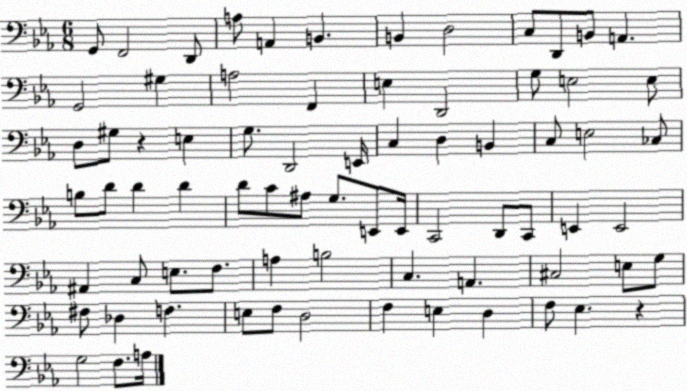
X:1
T:
M:6/8
L:1/8
K:Eb clef=bass
G,, F,,4 D,, | =A, =A,,2 =B,,3 | =B,,2 D,4 | C, D,, =B,, =A,,3 |
G,,4 ^G,2 | =A,4 F,,2 | =E,2 D,,4 | G, =E,4 =E, |
D, ^G, z2 =E,2 | G,3/2 D,,4 =E,,/2 | C,2 D,2 =B,,2 | C, =E,4 _C, |
=B, D D2 D2 | D C ^A, G,3/2 =E,, =E,,/2 | C,,4 D,, C,, | =E,,2 =E,,4 |
^A,,2 C, =E,3/2 F,3/2 | =A,2 =B,4 | C,3 =A,,3 | ^C,4 =E, G, |
^F, _D,2 =F,3 | =E, F, D,4 | F,2 =E,2 D,2 | F, E,3 z2 |
G,4 F,3/2 =A,/2 |]